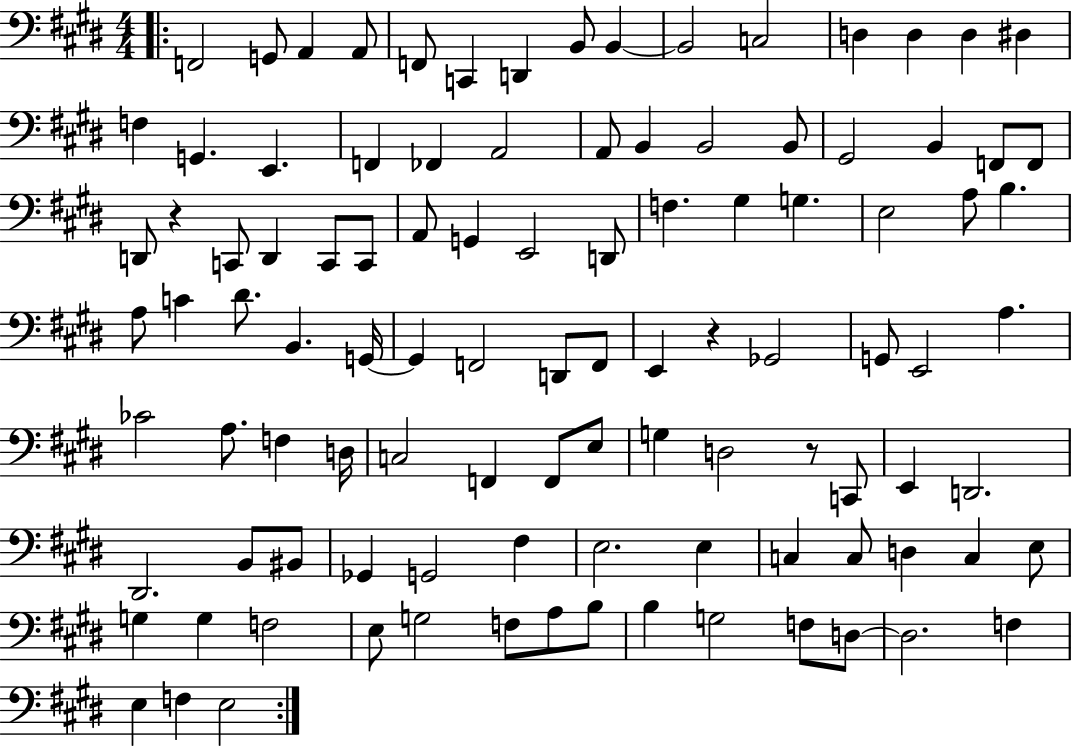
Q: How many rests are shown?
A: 3